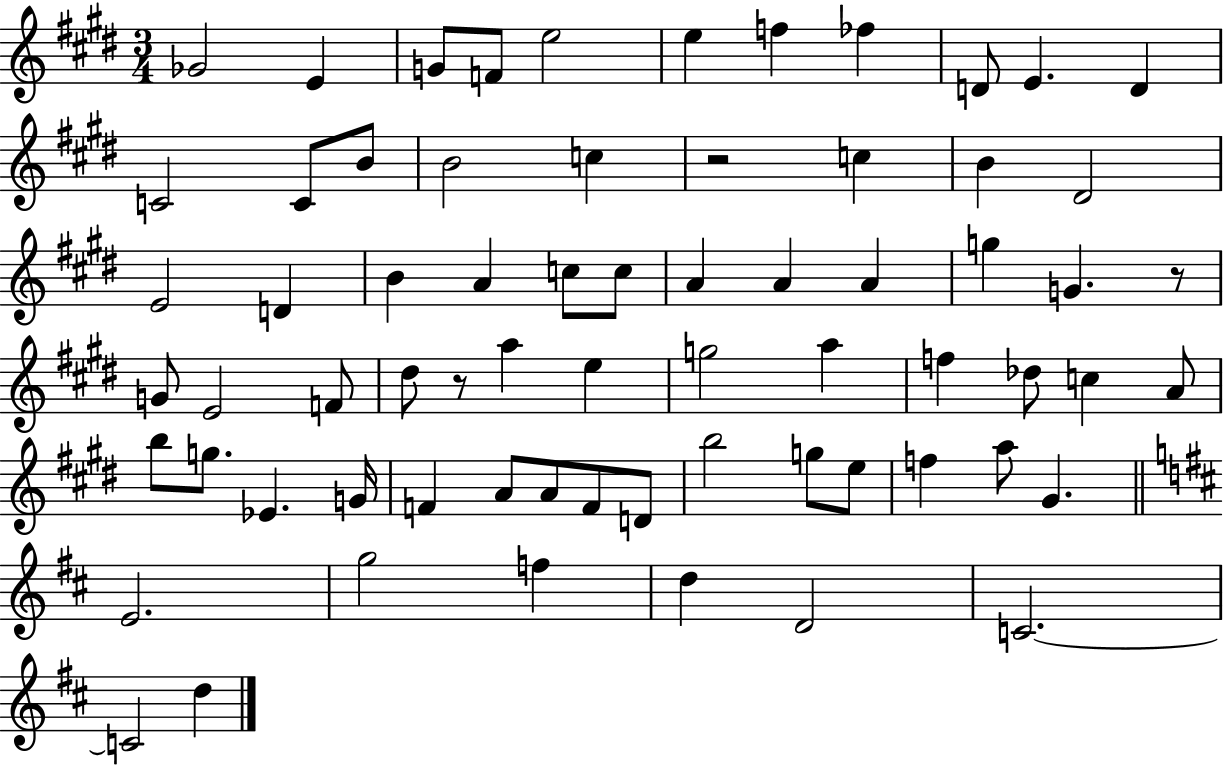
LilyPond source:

{
  \clef treble
  \numericTimeSignature
  \time 3/4
  \key e \major
  ges'2 e'4 | g'8 f'8 e''2 | e''4 f''4 fes''4 | d'8 e'4. d'4 | \break c'2 c'8 b'8 | b'2 c''4 | r2 c''4 | b'4 dis'2 | \break e'2 d'4 | b'4 a'4 c''8 c''8 | a'4 a'4 a'4 | g''4 g'4. r8 | \break g'8 e'2 f'8 | dis''8 r8 a''4 e''4 | g''2 a''4 | f''4 des''8 c''4 a'8 | \break b''8 g''8. ees'4. g'16 | f'4 a'8 a'8 f'8 d'8 | b''2 g''8 e''8 | f''4 a''8 gis'4. | \break \bar "||" \break \key d \major e'2. | g''2 f''4 | d''4 d'2 | c'2.~ | \break c'2 d''4 | \bar "|."
}